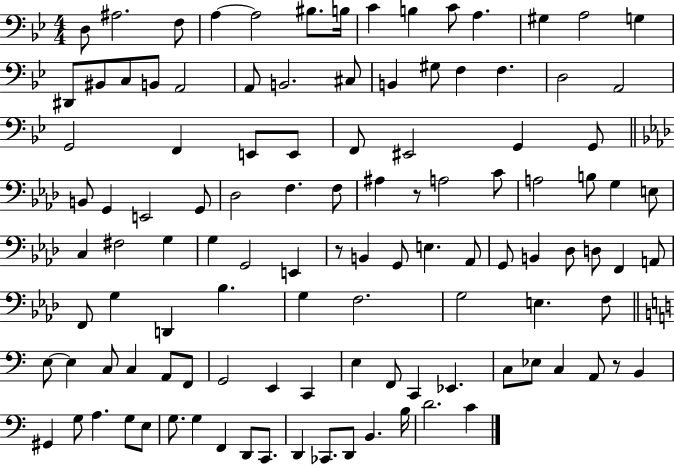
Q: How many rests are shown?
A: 3